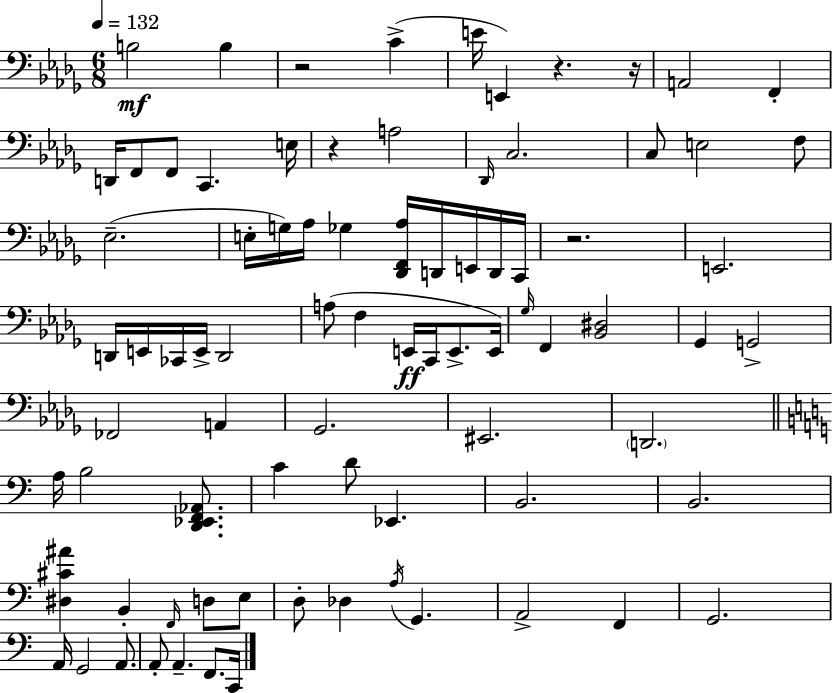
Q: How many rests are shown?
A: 5